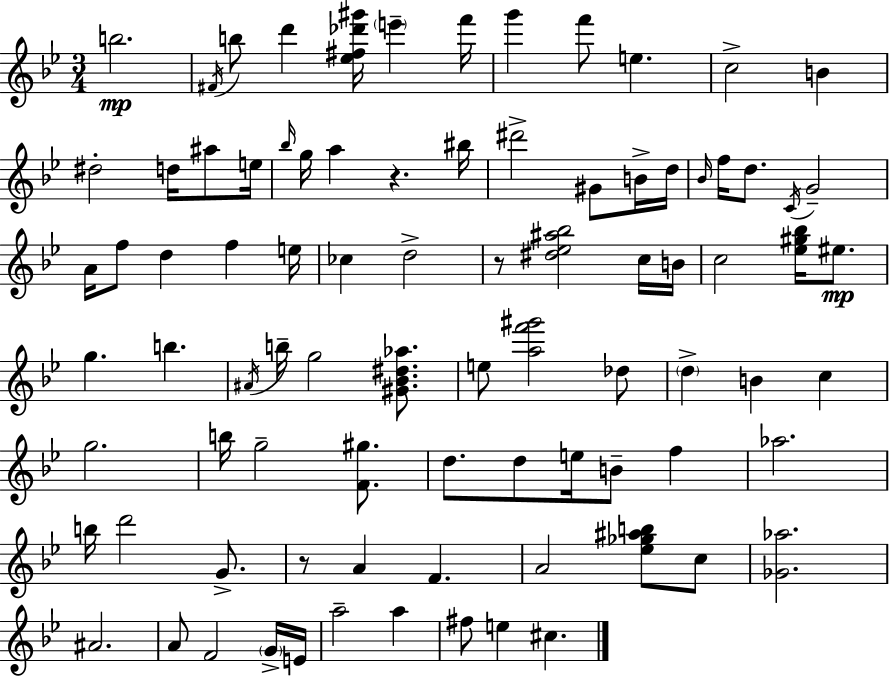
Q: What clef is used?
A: treble